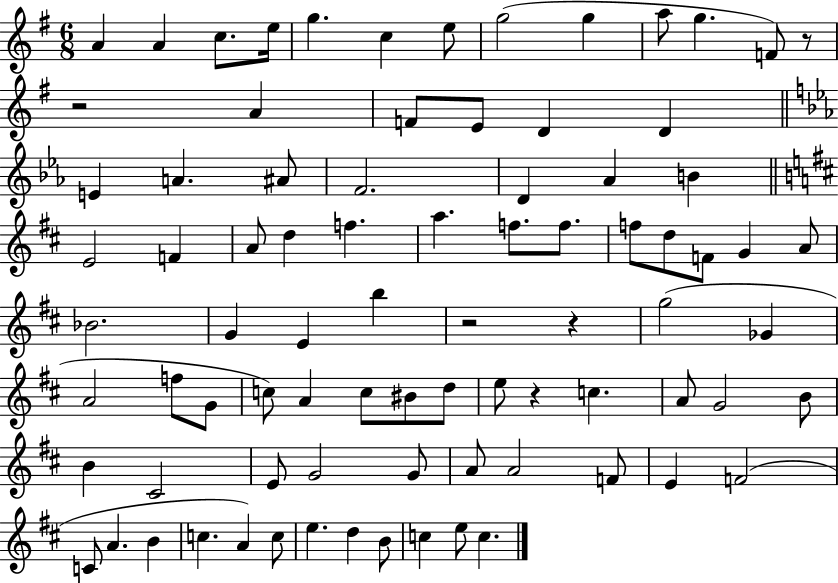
A4/q A4/q C5/e. E5/s G5/q. C5/q E5/e G5/h G5/q A5/e G5/q. F4/e R/e R/h A4/q F4/e E4/e D4/q D4/q E4/q A4/q. A#4/e F4/h. D4/q Ab4/q B4/q E4/h F4/q A4/e D5/q F5/q. A5/q. F5/e. F5/e. F5/e D5/e F4/e G4/q A4/e Bb4/h. G4/q E4/q B5/q R/h R/q G5/h Gb4/q A4/h F5/e G4/e C5/e A4/q C5/e B#4/e D5/e E5/e R/q C5/q. A4/e G4/h B4/e B4/q C#4/h E4/e G4/h G4/e A4/e A4/h F4/e E4/q F4/h C4/e A4/q. B4/q C5/q. A4/q C5/e E5/q. D5/q B4/e C5/q E5/e C5/q.